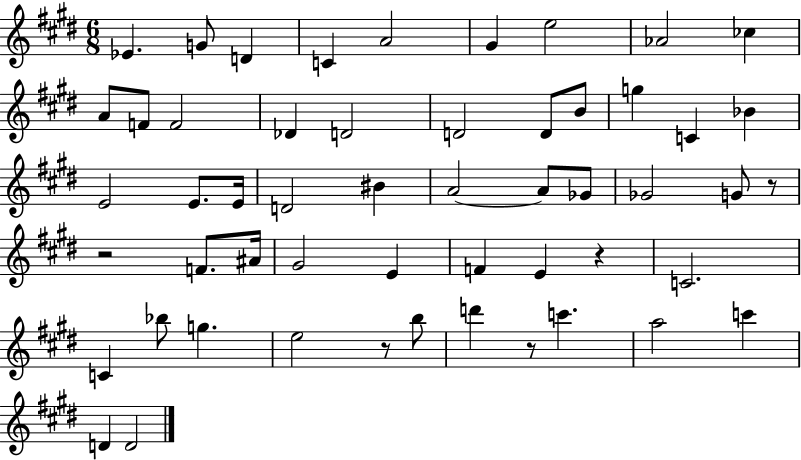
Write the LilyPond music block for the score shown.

{
  \clef treble
  \numericTimeSignature
  \time 6/8
  \key e \major
  ees'4. g'8 d'4 | c'4 a'2 | gis'4 e''2 | aes'2 ces''4 | \break a'8 f'8 f'2 | des'4 d'2 | d'2 d'8 b'8 | g''4 c'4 bes'4 | \break e'2 e'8. e'16 | d'2 bis'4 | a'2~ a'8 ges'8 | ges'2 g'8 r8 | \break r2 f'8. ais'16 | gis'2 e'4 | f'4 e'4 r4 | c'2. | \break c'4 bes''8 g''4. | e''2 r8 b''8 | d'''4 r8 c'''4. | a''2 c'''4 | \break d'4 d'2 | \bar "|."
}